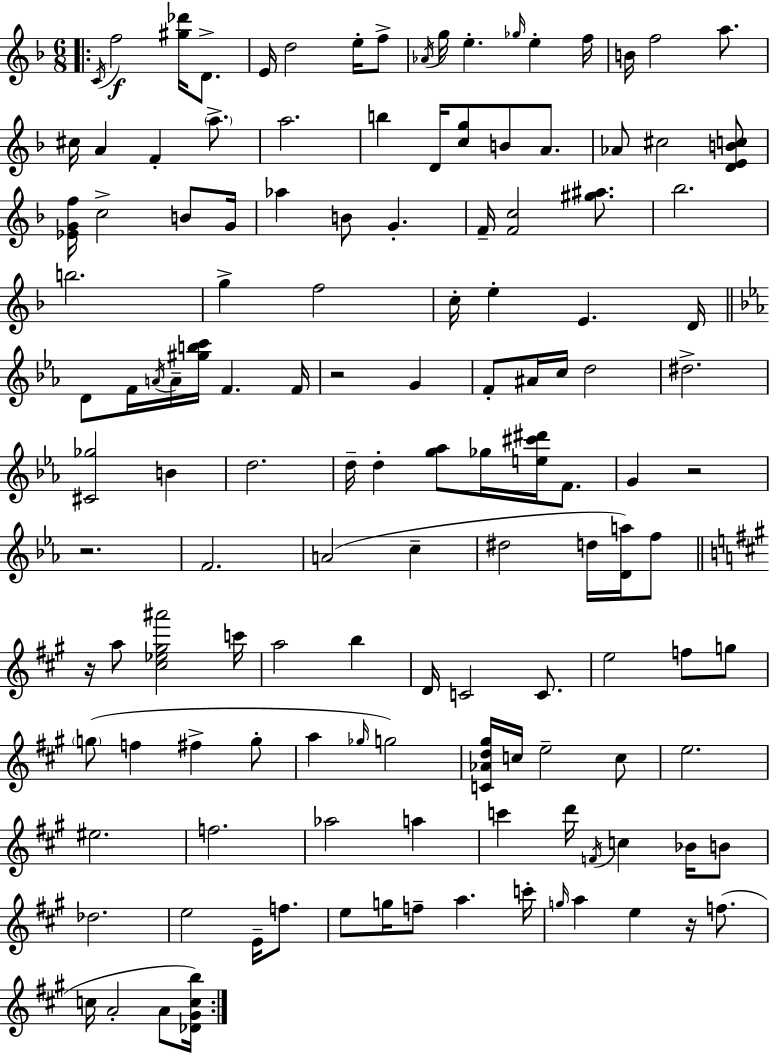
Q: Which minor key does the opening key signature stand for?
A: D minor